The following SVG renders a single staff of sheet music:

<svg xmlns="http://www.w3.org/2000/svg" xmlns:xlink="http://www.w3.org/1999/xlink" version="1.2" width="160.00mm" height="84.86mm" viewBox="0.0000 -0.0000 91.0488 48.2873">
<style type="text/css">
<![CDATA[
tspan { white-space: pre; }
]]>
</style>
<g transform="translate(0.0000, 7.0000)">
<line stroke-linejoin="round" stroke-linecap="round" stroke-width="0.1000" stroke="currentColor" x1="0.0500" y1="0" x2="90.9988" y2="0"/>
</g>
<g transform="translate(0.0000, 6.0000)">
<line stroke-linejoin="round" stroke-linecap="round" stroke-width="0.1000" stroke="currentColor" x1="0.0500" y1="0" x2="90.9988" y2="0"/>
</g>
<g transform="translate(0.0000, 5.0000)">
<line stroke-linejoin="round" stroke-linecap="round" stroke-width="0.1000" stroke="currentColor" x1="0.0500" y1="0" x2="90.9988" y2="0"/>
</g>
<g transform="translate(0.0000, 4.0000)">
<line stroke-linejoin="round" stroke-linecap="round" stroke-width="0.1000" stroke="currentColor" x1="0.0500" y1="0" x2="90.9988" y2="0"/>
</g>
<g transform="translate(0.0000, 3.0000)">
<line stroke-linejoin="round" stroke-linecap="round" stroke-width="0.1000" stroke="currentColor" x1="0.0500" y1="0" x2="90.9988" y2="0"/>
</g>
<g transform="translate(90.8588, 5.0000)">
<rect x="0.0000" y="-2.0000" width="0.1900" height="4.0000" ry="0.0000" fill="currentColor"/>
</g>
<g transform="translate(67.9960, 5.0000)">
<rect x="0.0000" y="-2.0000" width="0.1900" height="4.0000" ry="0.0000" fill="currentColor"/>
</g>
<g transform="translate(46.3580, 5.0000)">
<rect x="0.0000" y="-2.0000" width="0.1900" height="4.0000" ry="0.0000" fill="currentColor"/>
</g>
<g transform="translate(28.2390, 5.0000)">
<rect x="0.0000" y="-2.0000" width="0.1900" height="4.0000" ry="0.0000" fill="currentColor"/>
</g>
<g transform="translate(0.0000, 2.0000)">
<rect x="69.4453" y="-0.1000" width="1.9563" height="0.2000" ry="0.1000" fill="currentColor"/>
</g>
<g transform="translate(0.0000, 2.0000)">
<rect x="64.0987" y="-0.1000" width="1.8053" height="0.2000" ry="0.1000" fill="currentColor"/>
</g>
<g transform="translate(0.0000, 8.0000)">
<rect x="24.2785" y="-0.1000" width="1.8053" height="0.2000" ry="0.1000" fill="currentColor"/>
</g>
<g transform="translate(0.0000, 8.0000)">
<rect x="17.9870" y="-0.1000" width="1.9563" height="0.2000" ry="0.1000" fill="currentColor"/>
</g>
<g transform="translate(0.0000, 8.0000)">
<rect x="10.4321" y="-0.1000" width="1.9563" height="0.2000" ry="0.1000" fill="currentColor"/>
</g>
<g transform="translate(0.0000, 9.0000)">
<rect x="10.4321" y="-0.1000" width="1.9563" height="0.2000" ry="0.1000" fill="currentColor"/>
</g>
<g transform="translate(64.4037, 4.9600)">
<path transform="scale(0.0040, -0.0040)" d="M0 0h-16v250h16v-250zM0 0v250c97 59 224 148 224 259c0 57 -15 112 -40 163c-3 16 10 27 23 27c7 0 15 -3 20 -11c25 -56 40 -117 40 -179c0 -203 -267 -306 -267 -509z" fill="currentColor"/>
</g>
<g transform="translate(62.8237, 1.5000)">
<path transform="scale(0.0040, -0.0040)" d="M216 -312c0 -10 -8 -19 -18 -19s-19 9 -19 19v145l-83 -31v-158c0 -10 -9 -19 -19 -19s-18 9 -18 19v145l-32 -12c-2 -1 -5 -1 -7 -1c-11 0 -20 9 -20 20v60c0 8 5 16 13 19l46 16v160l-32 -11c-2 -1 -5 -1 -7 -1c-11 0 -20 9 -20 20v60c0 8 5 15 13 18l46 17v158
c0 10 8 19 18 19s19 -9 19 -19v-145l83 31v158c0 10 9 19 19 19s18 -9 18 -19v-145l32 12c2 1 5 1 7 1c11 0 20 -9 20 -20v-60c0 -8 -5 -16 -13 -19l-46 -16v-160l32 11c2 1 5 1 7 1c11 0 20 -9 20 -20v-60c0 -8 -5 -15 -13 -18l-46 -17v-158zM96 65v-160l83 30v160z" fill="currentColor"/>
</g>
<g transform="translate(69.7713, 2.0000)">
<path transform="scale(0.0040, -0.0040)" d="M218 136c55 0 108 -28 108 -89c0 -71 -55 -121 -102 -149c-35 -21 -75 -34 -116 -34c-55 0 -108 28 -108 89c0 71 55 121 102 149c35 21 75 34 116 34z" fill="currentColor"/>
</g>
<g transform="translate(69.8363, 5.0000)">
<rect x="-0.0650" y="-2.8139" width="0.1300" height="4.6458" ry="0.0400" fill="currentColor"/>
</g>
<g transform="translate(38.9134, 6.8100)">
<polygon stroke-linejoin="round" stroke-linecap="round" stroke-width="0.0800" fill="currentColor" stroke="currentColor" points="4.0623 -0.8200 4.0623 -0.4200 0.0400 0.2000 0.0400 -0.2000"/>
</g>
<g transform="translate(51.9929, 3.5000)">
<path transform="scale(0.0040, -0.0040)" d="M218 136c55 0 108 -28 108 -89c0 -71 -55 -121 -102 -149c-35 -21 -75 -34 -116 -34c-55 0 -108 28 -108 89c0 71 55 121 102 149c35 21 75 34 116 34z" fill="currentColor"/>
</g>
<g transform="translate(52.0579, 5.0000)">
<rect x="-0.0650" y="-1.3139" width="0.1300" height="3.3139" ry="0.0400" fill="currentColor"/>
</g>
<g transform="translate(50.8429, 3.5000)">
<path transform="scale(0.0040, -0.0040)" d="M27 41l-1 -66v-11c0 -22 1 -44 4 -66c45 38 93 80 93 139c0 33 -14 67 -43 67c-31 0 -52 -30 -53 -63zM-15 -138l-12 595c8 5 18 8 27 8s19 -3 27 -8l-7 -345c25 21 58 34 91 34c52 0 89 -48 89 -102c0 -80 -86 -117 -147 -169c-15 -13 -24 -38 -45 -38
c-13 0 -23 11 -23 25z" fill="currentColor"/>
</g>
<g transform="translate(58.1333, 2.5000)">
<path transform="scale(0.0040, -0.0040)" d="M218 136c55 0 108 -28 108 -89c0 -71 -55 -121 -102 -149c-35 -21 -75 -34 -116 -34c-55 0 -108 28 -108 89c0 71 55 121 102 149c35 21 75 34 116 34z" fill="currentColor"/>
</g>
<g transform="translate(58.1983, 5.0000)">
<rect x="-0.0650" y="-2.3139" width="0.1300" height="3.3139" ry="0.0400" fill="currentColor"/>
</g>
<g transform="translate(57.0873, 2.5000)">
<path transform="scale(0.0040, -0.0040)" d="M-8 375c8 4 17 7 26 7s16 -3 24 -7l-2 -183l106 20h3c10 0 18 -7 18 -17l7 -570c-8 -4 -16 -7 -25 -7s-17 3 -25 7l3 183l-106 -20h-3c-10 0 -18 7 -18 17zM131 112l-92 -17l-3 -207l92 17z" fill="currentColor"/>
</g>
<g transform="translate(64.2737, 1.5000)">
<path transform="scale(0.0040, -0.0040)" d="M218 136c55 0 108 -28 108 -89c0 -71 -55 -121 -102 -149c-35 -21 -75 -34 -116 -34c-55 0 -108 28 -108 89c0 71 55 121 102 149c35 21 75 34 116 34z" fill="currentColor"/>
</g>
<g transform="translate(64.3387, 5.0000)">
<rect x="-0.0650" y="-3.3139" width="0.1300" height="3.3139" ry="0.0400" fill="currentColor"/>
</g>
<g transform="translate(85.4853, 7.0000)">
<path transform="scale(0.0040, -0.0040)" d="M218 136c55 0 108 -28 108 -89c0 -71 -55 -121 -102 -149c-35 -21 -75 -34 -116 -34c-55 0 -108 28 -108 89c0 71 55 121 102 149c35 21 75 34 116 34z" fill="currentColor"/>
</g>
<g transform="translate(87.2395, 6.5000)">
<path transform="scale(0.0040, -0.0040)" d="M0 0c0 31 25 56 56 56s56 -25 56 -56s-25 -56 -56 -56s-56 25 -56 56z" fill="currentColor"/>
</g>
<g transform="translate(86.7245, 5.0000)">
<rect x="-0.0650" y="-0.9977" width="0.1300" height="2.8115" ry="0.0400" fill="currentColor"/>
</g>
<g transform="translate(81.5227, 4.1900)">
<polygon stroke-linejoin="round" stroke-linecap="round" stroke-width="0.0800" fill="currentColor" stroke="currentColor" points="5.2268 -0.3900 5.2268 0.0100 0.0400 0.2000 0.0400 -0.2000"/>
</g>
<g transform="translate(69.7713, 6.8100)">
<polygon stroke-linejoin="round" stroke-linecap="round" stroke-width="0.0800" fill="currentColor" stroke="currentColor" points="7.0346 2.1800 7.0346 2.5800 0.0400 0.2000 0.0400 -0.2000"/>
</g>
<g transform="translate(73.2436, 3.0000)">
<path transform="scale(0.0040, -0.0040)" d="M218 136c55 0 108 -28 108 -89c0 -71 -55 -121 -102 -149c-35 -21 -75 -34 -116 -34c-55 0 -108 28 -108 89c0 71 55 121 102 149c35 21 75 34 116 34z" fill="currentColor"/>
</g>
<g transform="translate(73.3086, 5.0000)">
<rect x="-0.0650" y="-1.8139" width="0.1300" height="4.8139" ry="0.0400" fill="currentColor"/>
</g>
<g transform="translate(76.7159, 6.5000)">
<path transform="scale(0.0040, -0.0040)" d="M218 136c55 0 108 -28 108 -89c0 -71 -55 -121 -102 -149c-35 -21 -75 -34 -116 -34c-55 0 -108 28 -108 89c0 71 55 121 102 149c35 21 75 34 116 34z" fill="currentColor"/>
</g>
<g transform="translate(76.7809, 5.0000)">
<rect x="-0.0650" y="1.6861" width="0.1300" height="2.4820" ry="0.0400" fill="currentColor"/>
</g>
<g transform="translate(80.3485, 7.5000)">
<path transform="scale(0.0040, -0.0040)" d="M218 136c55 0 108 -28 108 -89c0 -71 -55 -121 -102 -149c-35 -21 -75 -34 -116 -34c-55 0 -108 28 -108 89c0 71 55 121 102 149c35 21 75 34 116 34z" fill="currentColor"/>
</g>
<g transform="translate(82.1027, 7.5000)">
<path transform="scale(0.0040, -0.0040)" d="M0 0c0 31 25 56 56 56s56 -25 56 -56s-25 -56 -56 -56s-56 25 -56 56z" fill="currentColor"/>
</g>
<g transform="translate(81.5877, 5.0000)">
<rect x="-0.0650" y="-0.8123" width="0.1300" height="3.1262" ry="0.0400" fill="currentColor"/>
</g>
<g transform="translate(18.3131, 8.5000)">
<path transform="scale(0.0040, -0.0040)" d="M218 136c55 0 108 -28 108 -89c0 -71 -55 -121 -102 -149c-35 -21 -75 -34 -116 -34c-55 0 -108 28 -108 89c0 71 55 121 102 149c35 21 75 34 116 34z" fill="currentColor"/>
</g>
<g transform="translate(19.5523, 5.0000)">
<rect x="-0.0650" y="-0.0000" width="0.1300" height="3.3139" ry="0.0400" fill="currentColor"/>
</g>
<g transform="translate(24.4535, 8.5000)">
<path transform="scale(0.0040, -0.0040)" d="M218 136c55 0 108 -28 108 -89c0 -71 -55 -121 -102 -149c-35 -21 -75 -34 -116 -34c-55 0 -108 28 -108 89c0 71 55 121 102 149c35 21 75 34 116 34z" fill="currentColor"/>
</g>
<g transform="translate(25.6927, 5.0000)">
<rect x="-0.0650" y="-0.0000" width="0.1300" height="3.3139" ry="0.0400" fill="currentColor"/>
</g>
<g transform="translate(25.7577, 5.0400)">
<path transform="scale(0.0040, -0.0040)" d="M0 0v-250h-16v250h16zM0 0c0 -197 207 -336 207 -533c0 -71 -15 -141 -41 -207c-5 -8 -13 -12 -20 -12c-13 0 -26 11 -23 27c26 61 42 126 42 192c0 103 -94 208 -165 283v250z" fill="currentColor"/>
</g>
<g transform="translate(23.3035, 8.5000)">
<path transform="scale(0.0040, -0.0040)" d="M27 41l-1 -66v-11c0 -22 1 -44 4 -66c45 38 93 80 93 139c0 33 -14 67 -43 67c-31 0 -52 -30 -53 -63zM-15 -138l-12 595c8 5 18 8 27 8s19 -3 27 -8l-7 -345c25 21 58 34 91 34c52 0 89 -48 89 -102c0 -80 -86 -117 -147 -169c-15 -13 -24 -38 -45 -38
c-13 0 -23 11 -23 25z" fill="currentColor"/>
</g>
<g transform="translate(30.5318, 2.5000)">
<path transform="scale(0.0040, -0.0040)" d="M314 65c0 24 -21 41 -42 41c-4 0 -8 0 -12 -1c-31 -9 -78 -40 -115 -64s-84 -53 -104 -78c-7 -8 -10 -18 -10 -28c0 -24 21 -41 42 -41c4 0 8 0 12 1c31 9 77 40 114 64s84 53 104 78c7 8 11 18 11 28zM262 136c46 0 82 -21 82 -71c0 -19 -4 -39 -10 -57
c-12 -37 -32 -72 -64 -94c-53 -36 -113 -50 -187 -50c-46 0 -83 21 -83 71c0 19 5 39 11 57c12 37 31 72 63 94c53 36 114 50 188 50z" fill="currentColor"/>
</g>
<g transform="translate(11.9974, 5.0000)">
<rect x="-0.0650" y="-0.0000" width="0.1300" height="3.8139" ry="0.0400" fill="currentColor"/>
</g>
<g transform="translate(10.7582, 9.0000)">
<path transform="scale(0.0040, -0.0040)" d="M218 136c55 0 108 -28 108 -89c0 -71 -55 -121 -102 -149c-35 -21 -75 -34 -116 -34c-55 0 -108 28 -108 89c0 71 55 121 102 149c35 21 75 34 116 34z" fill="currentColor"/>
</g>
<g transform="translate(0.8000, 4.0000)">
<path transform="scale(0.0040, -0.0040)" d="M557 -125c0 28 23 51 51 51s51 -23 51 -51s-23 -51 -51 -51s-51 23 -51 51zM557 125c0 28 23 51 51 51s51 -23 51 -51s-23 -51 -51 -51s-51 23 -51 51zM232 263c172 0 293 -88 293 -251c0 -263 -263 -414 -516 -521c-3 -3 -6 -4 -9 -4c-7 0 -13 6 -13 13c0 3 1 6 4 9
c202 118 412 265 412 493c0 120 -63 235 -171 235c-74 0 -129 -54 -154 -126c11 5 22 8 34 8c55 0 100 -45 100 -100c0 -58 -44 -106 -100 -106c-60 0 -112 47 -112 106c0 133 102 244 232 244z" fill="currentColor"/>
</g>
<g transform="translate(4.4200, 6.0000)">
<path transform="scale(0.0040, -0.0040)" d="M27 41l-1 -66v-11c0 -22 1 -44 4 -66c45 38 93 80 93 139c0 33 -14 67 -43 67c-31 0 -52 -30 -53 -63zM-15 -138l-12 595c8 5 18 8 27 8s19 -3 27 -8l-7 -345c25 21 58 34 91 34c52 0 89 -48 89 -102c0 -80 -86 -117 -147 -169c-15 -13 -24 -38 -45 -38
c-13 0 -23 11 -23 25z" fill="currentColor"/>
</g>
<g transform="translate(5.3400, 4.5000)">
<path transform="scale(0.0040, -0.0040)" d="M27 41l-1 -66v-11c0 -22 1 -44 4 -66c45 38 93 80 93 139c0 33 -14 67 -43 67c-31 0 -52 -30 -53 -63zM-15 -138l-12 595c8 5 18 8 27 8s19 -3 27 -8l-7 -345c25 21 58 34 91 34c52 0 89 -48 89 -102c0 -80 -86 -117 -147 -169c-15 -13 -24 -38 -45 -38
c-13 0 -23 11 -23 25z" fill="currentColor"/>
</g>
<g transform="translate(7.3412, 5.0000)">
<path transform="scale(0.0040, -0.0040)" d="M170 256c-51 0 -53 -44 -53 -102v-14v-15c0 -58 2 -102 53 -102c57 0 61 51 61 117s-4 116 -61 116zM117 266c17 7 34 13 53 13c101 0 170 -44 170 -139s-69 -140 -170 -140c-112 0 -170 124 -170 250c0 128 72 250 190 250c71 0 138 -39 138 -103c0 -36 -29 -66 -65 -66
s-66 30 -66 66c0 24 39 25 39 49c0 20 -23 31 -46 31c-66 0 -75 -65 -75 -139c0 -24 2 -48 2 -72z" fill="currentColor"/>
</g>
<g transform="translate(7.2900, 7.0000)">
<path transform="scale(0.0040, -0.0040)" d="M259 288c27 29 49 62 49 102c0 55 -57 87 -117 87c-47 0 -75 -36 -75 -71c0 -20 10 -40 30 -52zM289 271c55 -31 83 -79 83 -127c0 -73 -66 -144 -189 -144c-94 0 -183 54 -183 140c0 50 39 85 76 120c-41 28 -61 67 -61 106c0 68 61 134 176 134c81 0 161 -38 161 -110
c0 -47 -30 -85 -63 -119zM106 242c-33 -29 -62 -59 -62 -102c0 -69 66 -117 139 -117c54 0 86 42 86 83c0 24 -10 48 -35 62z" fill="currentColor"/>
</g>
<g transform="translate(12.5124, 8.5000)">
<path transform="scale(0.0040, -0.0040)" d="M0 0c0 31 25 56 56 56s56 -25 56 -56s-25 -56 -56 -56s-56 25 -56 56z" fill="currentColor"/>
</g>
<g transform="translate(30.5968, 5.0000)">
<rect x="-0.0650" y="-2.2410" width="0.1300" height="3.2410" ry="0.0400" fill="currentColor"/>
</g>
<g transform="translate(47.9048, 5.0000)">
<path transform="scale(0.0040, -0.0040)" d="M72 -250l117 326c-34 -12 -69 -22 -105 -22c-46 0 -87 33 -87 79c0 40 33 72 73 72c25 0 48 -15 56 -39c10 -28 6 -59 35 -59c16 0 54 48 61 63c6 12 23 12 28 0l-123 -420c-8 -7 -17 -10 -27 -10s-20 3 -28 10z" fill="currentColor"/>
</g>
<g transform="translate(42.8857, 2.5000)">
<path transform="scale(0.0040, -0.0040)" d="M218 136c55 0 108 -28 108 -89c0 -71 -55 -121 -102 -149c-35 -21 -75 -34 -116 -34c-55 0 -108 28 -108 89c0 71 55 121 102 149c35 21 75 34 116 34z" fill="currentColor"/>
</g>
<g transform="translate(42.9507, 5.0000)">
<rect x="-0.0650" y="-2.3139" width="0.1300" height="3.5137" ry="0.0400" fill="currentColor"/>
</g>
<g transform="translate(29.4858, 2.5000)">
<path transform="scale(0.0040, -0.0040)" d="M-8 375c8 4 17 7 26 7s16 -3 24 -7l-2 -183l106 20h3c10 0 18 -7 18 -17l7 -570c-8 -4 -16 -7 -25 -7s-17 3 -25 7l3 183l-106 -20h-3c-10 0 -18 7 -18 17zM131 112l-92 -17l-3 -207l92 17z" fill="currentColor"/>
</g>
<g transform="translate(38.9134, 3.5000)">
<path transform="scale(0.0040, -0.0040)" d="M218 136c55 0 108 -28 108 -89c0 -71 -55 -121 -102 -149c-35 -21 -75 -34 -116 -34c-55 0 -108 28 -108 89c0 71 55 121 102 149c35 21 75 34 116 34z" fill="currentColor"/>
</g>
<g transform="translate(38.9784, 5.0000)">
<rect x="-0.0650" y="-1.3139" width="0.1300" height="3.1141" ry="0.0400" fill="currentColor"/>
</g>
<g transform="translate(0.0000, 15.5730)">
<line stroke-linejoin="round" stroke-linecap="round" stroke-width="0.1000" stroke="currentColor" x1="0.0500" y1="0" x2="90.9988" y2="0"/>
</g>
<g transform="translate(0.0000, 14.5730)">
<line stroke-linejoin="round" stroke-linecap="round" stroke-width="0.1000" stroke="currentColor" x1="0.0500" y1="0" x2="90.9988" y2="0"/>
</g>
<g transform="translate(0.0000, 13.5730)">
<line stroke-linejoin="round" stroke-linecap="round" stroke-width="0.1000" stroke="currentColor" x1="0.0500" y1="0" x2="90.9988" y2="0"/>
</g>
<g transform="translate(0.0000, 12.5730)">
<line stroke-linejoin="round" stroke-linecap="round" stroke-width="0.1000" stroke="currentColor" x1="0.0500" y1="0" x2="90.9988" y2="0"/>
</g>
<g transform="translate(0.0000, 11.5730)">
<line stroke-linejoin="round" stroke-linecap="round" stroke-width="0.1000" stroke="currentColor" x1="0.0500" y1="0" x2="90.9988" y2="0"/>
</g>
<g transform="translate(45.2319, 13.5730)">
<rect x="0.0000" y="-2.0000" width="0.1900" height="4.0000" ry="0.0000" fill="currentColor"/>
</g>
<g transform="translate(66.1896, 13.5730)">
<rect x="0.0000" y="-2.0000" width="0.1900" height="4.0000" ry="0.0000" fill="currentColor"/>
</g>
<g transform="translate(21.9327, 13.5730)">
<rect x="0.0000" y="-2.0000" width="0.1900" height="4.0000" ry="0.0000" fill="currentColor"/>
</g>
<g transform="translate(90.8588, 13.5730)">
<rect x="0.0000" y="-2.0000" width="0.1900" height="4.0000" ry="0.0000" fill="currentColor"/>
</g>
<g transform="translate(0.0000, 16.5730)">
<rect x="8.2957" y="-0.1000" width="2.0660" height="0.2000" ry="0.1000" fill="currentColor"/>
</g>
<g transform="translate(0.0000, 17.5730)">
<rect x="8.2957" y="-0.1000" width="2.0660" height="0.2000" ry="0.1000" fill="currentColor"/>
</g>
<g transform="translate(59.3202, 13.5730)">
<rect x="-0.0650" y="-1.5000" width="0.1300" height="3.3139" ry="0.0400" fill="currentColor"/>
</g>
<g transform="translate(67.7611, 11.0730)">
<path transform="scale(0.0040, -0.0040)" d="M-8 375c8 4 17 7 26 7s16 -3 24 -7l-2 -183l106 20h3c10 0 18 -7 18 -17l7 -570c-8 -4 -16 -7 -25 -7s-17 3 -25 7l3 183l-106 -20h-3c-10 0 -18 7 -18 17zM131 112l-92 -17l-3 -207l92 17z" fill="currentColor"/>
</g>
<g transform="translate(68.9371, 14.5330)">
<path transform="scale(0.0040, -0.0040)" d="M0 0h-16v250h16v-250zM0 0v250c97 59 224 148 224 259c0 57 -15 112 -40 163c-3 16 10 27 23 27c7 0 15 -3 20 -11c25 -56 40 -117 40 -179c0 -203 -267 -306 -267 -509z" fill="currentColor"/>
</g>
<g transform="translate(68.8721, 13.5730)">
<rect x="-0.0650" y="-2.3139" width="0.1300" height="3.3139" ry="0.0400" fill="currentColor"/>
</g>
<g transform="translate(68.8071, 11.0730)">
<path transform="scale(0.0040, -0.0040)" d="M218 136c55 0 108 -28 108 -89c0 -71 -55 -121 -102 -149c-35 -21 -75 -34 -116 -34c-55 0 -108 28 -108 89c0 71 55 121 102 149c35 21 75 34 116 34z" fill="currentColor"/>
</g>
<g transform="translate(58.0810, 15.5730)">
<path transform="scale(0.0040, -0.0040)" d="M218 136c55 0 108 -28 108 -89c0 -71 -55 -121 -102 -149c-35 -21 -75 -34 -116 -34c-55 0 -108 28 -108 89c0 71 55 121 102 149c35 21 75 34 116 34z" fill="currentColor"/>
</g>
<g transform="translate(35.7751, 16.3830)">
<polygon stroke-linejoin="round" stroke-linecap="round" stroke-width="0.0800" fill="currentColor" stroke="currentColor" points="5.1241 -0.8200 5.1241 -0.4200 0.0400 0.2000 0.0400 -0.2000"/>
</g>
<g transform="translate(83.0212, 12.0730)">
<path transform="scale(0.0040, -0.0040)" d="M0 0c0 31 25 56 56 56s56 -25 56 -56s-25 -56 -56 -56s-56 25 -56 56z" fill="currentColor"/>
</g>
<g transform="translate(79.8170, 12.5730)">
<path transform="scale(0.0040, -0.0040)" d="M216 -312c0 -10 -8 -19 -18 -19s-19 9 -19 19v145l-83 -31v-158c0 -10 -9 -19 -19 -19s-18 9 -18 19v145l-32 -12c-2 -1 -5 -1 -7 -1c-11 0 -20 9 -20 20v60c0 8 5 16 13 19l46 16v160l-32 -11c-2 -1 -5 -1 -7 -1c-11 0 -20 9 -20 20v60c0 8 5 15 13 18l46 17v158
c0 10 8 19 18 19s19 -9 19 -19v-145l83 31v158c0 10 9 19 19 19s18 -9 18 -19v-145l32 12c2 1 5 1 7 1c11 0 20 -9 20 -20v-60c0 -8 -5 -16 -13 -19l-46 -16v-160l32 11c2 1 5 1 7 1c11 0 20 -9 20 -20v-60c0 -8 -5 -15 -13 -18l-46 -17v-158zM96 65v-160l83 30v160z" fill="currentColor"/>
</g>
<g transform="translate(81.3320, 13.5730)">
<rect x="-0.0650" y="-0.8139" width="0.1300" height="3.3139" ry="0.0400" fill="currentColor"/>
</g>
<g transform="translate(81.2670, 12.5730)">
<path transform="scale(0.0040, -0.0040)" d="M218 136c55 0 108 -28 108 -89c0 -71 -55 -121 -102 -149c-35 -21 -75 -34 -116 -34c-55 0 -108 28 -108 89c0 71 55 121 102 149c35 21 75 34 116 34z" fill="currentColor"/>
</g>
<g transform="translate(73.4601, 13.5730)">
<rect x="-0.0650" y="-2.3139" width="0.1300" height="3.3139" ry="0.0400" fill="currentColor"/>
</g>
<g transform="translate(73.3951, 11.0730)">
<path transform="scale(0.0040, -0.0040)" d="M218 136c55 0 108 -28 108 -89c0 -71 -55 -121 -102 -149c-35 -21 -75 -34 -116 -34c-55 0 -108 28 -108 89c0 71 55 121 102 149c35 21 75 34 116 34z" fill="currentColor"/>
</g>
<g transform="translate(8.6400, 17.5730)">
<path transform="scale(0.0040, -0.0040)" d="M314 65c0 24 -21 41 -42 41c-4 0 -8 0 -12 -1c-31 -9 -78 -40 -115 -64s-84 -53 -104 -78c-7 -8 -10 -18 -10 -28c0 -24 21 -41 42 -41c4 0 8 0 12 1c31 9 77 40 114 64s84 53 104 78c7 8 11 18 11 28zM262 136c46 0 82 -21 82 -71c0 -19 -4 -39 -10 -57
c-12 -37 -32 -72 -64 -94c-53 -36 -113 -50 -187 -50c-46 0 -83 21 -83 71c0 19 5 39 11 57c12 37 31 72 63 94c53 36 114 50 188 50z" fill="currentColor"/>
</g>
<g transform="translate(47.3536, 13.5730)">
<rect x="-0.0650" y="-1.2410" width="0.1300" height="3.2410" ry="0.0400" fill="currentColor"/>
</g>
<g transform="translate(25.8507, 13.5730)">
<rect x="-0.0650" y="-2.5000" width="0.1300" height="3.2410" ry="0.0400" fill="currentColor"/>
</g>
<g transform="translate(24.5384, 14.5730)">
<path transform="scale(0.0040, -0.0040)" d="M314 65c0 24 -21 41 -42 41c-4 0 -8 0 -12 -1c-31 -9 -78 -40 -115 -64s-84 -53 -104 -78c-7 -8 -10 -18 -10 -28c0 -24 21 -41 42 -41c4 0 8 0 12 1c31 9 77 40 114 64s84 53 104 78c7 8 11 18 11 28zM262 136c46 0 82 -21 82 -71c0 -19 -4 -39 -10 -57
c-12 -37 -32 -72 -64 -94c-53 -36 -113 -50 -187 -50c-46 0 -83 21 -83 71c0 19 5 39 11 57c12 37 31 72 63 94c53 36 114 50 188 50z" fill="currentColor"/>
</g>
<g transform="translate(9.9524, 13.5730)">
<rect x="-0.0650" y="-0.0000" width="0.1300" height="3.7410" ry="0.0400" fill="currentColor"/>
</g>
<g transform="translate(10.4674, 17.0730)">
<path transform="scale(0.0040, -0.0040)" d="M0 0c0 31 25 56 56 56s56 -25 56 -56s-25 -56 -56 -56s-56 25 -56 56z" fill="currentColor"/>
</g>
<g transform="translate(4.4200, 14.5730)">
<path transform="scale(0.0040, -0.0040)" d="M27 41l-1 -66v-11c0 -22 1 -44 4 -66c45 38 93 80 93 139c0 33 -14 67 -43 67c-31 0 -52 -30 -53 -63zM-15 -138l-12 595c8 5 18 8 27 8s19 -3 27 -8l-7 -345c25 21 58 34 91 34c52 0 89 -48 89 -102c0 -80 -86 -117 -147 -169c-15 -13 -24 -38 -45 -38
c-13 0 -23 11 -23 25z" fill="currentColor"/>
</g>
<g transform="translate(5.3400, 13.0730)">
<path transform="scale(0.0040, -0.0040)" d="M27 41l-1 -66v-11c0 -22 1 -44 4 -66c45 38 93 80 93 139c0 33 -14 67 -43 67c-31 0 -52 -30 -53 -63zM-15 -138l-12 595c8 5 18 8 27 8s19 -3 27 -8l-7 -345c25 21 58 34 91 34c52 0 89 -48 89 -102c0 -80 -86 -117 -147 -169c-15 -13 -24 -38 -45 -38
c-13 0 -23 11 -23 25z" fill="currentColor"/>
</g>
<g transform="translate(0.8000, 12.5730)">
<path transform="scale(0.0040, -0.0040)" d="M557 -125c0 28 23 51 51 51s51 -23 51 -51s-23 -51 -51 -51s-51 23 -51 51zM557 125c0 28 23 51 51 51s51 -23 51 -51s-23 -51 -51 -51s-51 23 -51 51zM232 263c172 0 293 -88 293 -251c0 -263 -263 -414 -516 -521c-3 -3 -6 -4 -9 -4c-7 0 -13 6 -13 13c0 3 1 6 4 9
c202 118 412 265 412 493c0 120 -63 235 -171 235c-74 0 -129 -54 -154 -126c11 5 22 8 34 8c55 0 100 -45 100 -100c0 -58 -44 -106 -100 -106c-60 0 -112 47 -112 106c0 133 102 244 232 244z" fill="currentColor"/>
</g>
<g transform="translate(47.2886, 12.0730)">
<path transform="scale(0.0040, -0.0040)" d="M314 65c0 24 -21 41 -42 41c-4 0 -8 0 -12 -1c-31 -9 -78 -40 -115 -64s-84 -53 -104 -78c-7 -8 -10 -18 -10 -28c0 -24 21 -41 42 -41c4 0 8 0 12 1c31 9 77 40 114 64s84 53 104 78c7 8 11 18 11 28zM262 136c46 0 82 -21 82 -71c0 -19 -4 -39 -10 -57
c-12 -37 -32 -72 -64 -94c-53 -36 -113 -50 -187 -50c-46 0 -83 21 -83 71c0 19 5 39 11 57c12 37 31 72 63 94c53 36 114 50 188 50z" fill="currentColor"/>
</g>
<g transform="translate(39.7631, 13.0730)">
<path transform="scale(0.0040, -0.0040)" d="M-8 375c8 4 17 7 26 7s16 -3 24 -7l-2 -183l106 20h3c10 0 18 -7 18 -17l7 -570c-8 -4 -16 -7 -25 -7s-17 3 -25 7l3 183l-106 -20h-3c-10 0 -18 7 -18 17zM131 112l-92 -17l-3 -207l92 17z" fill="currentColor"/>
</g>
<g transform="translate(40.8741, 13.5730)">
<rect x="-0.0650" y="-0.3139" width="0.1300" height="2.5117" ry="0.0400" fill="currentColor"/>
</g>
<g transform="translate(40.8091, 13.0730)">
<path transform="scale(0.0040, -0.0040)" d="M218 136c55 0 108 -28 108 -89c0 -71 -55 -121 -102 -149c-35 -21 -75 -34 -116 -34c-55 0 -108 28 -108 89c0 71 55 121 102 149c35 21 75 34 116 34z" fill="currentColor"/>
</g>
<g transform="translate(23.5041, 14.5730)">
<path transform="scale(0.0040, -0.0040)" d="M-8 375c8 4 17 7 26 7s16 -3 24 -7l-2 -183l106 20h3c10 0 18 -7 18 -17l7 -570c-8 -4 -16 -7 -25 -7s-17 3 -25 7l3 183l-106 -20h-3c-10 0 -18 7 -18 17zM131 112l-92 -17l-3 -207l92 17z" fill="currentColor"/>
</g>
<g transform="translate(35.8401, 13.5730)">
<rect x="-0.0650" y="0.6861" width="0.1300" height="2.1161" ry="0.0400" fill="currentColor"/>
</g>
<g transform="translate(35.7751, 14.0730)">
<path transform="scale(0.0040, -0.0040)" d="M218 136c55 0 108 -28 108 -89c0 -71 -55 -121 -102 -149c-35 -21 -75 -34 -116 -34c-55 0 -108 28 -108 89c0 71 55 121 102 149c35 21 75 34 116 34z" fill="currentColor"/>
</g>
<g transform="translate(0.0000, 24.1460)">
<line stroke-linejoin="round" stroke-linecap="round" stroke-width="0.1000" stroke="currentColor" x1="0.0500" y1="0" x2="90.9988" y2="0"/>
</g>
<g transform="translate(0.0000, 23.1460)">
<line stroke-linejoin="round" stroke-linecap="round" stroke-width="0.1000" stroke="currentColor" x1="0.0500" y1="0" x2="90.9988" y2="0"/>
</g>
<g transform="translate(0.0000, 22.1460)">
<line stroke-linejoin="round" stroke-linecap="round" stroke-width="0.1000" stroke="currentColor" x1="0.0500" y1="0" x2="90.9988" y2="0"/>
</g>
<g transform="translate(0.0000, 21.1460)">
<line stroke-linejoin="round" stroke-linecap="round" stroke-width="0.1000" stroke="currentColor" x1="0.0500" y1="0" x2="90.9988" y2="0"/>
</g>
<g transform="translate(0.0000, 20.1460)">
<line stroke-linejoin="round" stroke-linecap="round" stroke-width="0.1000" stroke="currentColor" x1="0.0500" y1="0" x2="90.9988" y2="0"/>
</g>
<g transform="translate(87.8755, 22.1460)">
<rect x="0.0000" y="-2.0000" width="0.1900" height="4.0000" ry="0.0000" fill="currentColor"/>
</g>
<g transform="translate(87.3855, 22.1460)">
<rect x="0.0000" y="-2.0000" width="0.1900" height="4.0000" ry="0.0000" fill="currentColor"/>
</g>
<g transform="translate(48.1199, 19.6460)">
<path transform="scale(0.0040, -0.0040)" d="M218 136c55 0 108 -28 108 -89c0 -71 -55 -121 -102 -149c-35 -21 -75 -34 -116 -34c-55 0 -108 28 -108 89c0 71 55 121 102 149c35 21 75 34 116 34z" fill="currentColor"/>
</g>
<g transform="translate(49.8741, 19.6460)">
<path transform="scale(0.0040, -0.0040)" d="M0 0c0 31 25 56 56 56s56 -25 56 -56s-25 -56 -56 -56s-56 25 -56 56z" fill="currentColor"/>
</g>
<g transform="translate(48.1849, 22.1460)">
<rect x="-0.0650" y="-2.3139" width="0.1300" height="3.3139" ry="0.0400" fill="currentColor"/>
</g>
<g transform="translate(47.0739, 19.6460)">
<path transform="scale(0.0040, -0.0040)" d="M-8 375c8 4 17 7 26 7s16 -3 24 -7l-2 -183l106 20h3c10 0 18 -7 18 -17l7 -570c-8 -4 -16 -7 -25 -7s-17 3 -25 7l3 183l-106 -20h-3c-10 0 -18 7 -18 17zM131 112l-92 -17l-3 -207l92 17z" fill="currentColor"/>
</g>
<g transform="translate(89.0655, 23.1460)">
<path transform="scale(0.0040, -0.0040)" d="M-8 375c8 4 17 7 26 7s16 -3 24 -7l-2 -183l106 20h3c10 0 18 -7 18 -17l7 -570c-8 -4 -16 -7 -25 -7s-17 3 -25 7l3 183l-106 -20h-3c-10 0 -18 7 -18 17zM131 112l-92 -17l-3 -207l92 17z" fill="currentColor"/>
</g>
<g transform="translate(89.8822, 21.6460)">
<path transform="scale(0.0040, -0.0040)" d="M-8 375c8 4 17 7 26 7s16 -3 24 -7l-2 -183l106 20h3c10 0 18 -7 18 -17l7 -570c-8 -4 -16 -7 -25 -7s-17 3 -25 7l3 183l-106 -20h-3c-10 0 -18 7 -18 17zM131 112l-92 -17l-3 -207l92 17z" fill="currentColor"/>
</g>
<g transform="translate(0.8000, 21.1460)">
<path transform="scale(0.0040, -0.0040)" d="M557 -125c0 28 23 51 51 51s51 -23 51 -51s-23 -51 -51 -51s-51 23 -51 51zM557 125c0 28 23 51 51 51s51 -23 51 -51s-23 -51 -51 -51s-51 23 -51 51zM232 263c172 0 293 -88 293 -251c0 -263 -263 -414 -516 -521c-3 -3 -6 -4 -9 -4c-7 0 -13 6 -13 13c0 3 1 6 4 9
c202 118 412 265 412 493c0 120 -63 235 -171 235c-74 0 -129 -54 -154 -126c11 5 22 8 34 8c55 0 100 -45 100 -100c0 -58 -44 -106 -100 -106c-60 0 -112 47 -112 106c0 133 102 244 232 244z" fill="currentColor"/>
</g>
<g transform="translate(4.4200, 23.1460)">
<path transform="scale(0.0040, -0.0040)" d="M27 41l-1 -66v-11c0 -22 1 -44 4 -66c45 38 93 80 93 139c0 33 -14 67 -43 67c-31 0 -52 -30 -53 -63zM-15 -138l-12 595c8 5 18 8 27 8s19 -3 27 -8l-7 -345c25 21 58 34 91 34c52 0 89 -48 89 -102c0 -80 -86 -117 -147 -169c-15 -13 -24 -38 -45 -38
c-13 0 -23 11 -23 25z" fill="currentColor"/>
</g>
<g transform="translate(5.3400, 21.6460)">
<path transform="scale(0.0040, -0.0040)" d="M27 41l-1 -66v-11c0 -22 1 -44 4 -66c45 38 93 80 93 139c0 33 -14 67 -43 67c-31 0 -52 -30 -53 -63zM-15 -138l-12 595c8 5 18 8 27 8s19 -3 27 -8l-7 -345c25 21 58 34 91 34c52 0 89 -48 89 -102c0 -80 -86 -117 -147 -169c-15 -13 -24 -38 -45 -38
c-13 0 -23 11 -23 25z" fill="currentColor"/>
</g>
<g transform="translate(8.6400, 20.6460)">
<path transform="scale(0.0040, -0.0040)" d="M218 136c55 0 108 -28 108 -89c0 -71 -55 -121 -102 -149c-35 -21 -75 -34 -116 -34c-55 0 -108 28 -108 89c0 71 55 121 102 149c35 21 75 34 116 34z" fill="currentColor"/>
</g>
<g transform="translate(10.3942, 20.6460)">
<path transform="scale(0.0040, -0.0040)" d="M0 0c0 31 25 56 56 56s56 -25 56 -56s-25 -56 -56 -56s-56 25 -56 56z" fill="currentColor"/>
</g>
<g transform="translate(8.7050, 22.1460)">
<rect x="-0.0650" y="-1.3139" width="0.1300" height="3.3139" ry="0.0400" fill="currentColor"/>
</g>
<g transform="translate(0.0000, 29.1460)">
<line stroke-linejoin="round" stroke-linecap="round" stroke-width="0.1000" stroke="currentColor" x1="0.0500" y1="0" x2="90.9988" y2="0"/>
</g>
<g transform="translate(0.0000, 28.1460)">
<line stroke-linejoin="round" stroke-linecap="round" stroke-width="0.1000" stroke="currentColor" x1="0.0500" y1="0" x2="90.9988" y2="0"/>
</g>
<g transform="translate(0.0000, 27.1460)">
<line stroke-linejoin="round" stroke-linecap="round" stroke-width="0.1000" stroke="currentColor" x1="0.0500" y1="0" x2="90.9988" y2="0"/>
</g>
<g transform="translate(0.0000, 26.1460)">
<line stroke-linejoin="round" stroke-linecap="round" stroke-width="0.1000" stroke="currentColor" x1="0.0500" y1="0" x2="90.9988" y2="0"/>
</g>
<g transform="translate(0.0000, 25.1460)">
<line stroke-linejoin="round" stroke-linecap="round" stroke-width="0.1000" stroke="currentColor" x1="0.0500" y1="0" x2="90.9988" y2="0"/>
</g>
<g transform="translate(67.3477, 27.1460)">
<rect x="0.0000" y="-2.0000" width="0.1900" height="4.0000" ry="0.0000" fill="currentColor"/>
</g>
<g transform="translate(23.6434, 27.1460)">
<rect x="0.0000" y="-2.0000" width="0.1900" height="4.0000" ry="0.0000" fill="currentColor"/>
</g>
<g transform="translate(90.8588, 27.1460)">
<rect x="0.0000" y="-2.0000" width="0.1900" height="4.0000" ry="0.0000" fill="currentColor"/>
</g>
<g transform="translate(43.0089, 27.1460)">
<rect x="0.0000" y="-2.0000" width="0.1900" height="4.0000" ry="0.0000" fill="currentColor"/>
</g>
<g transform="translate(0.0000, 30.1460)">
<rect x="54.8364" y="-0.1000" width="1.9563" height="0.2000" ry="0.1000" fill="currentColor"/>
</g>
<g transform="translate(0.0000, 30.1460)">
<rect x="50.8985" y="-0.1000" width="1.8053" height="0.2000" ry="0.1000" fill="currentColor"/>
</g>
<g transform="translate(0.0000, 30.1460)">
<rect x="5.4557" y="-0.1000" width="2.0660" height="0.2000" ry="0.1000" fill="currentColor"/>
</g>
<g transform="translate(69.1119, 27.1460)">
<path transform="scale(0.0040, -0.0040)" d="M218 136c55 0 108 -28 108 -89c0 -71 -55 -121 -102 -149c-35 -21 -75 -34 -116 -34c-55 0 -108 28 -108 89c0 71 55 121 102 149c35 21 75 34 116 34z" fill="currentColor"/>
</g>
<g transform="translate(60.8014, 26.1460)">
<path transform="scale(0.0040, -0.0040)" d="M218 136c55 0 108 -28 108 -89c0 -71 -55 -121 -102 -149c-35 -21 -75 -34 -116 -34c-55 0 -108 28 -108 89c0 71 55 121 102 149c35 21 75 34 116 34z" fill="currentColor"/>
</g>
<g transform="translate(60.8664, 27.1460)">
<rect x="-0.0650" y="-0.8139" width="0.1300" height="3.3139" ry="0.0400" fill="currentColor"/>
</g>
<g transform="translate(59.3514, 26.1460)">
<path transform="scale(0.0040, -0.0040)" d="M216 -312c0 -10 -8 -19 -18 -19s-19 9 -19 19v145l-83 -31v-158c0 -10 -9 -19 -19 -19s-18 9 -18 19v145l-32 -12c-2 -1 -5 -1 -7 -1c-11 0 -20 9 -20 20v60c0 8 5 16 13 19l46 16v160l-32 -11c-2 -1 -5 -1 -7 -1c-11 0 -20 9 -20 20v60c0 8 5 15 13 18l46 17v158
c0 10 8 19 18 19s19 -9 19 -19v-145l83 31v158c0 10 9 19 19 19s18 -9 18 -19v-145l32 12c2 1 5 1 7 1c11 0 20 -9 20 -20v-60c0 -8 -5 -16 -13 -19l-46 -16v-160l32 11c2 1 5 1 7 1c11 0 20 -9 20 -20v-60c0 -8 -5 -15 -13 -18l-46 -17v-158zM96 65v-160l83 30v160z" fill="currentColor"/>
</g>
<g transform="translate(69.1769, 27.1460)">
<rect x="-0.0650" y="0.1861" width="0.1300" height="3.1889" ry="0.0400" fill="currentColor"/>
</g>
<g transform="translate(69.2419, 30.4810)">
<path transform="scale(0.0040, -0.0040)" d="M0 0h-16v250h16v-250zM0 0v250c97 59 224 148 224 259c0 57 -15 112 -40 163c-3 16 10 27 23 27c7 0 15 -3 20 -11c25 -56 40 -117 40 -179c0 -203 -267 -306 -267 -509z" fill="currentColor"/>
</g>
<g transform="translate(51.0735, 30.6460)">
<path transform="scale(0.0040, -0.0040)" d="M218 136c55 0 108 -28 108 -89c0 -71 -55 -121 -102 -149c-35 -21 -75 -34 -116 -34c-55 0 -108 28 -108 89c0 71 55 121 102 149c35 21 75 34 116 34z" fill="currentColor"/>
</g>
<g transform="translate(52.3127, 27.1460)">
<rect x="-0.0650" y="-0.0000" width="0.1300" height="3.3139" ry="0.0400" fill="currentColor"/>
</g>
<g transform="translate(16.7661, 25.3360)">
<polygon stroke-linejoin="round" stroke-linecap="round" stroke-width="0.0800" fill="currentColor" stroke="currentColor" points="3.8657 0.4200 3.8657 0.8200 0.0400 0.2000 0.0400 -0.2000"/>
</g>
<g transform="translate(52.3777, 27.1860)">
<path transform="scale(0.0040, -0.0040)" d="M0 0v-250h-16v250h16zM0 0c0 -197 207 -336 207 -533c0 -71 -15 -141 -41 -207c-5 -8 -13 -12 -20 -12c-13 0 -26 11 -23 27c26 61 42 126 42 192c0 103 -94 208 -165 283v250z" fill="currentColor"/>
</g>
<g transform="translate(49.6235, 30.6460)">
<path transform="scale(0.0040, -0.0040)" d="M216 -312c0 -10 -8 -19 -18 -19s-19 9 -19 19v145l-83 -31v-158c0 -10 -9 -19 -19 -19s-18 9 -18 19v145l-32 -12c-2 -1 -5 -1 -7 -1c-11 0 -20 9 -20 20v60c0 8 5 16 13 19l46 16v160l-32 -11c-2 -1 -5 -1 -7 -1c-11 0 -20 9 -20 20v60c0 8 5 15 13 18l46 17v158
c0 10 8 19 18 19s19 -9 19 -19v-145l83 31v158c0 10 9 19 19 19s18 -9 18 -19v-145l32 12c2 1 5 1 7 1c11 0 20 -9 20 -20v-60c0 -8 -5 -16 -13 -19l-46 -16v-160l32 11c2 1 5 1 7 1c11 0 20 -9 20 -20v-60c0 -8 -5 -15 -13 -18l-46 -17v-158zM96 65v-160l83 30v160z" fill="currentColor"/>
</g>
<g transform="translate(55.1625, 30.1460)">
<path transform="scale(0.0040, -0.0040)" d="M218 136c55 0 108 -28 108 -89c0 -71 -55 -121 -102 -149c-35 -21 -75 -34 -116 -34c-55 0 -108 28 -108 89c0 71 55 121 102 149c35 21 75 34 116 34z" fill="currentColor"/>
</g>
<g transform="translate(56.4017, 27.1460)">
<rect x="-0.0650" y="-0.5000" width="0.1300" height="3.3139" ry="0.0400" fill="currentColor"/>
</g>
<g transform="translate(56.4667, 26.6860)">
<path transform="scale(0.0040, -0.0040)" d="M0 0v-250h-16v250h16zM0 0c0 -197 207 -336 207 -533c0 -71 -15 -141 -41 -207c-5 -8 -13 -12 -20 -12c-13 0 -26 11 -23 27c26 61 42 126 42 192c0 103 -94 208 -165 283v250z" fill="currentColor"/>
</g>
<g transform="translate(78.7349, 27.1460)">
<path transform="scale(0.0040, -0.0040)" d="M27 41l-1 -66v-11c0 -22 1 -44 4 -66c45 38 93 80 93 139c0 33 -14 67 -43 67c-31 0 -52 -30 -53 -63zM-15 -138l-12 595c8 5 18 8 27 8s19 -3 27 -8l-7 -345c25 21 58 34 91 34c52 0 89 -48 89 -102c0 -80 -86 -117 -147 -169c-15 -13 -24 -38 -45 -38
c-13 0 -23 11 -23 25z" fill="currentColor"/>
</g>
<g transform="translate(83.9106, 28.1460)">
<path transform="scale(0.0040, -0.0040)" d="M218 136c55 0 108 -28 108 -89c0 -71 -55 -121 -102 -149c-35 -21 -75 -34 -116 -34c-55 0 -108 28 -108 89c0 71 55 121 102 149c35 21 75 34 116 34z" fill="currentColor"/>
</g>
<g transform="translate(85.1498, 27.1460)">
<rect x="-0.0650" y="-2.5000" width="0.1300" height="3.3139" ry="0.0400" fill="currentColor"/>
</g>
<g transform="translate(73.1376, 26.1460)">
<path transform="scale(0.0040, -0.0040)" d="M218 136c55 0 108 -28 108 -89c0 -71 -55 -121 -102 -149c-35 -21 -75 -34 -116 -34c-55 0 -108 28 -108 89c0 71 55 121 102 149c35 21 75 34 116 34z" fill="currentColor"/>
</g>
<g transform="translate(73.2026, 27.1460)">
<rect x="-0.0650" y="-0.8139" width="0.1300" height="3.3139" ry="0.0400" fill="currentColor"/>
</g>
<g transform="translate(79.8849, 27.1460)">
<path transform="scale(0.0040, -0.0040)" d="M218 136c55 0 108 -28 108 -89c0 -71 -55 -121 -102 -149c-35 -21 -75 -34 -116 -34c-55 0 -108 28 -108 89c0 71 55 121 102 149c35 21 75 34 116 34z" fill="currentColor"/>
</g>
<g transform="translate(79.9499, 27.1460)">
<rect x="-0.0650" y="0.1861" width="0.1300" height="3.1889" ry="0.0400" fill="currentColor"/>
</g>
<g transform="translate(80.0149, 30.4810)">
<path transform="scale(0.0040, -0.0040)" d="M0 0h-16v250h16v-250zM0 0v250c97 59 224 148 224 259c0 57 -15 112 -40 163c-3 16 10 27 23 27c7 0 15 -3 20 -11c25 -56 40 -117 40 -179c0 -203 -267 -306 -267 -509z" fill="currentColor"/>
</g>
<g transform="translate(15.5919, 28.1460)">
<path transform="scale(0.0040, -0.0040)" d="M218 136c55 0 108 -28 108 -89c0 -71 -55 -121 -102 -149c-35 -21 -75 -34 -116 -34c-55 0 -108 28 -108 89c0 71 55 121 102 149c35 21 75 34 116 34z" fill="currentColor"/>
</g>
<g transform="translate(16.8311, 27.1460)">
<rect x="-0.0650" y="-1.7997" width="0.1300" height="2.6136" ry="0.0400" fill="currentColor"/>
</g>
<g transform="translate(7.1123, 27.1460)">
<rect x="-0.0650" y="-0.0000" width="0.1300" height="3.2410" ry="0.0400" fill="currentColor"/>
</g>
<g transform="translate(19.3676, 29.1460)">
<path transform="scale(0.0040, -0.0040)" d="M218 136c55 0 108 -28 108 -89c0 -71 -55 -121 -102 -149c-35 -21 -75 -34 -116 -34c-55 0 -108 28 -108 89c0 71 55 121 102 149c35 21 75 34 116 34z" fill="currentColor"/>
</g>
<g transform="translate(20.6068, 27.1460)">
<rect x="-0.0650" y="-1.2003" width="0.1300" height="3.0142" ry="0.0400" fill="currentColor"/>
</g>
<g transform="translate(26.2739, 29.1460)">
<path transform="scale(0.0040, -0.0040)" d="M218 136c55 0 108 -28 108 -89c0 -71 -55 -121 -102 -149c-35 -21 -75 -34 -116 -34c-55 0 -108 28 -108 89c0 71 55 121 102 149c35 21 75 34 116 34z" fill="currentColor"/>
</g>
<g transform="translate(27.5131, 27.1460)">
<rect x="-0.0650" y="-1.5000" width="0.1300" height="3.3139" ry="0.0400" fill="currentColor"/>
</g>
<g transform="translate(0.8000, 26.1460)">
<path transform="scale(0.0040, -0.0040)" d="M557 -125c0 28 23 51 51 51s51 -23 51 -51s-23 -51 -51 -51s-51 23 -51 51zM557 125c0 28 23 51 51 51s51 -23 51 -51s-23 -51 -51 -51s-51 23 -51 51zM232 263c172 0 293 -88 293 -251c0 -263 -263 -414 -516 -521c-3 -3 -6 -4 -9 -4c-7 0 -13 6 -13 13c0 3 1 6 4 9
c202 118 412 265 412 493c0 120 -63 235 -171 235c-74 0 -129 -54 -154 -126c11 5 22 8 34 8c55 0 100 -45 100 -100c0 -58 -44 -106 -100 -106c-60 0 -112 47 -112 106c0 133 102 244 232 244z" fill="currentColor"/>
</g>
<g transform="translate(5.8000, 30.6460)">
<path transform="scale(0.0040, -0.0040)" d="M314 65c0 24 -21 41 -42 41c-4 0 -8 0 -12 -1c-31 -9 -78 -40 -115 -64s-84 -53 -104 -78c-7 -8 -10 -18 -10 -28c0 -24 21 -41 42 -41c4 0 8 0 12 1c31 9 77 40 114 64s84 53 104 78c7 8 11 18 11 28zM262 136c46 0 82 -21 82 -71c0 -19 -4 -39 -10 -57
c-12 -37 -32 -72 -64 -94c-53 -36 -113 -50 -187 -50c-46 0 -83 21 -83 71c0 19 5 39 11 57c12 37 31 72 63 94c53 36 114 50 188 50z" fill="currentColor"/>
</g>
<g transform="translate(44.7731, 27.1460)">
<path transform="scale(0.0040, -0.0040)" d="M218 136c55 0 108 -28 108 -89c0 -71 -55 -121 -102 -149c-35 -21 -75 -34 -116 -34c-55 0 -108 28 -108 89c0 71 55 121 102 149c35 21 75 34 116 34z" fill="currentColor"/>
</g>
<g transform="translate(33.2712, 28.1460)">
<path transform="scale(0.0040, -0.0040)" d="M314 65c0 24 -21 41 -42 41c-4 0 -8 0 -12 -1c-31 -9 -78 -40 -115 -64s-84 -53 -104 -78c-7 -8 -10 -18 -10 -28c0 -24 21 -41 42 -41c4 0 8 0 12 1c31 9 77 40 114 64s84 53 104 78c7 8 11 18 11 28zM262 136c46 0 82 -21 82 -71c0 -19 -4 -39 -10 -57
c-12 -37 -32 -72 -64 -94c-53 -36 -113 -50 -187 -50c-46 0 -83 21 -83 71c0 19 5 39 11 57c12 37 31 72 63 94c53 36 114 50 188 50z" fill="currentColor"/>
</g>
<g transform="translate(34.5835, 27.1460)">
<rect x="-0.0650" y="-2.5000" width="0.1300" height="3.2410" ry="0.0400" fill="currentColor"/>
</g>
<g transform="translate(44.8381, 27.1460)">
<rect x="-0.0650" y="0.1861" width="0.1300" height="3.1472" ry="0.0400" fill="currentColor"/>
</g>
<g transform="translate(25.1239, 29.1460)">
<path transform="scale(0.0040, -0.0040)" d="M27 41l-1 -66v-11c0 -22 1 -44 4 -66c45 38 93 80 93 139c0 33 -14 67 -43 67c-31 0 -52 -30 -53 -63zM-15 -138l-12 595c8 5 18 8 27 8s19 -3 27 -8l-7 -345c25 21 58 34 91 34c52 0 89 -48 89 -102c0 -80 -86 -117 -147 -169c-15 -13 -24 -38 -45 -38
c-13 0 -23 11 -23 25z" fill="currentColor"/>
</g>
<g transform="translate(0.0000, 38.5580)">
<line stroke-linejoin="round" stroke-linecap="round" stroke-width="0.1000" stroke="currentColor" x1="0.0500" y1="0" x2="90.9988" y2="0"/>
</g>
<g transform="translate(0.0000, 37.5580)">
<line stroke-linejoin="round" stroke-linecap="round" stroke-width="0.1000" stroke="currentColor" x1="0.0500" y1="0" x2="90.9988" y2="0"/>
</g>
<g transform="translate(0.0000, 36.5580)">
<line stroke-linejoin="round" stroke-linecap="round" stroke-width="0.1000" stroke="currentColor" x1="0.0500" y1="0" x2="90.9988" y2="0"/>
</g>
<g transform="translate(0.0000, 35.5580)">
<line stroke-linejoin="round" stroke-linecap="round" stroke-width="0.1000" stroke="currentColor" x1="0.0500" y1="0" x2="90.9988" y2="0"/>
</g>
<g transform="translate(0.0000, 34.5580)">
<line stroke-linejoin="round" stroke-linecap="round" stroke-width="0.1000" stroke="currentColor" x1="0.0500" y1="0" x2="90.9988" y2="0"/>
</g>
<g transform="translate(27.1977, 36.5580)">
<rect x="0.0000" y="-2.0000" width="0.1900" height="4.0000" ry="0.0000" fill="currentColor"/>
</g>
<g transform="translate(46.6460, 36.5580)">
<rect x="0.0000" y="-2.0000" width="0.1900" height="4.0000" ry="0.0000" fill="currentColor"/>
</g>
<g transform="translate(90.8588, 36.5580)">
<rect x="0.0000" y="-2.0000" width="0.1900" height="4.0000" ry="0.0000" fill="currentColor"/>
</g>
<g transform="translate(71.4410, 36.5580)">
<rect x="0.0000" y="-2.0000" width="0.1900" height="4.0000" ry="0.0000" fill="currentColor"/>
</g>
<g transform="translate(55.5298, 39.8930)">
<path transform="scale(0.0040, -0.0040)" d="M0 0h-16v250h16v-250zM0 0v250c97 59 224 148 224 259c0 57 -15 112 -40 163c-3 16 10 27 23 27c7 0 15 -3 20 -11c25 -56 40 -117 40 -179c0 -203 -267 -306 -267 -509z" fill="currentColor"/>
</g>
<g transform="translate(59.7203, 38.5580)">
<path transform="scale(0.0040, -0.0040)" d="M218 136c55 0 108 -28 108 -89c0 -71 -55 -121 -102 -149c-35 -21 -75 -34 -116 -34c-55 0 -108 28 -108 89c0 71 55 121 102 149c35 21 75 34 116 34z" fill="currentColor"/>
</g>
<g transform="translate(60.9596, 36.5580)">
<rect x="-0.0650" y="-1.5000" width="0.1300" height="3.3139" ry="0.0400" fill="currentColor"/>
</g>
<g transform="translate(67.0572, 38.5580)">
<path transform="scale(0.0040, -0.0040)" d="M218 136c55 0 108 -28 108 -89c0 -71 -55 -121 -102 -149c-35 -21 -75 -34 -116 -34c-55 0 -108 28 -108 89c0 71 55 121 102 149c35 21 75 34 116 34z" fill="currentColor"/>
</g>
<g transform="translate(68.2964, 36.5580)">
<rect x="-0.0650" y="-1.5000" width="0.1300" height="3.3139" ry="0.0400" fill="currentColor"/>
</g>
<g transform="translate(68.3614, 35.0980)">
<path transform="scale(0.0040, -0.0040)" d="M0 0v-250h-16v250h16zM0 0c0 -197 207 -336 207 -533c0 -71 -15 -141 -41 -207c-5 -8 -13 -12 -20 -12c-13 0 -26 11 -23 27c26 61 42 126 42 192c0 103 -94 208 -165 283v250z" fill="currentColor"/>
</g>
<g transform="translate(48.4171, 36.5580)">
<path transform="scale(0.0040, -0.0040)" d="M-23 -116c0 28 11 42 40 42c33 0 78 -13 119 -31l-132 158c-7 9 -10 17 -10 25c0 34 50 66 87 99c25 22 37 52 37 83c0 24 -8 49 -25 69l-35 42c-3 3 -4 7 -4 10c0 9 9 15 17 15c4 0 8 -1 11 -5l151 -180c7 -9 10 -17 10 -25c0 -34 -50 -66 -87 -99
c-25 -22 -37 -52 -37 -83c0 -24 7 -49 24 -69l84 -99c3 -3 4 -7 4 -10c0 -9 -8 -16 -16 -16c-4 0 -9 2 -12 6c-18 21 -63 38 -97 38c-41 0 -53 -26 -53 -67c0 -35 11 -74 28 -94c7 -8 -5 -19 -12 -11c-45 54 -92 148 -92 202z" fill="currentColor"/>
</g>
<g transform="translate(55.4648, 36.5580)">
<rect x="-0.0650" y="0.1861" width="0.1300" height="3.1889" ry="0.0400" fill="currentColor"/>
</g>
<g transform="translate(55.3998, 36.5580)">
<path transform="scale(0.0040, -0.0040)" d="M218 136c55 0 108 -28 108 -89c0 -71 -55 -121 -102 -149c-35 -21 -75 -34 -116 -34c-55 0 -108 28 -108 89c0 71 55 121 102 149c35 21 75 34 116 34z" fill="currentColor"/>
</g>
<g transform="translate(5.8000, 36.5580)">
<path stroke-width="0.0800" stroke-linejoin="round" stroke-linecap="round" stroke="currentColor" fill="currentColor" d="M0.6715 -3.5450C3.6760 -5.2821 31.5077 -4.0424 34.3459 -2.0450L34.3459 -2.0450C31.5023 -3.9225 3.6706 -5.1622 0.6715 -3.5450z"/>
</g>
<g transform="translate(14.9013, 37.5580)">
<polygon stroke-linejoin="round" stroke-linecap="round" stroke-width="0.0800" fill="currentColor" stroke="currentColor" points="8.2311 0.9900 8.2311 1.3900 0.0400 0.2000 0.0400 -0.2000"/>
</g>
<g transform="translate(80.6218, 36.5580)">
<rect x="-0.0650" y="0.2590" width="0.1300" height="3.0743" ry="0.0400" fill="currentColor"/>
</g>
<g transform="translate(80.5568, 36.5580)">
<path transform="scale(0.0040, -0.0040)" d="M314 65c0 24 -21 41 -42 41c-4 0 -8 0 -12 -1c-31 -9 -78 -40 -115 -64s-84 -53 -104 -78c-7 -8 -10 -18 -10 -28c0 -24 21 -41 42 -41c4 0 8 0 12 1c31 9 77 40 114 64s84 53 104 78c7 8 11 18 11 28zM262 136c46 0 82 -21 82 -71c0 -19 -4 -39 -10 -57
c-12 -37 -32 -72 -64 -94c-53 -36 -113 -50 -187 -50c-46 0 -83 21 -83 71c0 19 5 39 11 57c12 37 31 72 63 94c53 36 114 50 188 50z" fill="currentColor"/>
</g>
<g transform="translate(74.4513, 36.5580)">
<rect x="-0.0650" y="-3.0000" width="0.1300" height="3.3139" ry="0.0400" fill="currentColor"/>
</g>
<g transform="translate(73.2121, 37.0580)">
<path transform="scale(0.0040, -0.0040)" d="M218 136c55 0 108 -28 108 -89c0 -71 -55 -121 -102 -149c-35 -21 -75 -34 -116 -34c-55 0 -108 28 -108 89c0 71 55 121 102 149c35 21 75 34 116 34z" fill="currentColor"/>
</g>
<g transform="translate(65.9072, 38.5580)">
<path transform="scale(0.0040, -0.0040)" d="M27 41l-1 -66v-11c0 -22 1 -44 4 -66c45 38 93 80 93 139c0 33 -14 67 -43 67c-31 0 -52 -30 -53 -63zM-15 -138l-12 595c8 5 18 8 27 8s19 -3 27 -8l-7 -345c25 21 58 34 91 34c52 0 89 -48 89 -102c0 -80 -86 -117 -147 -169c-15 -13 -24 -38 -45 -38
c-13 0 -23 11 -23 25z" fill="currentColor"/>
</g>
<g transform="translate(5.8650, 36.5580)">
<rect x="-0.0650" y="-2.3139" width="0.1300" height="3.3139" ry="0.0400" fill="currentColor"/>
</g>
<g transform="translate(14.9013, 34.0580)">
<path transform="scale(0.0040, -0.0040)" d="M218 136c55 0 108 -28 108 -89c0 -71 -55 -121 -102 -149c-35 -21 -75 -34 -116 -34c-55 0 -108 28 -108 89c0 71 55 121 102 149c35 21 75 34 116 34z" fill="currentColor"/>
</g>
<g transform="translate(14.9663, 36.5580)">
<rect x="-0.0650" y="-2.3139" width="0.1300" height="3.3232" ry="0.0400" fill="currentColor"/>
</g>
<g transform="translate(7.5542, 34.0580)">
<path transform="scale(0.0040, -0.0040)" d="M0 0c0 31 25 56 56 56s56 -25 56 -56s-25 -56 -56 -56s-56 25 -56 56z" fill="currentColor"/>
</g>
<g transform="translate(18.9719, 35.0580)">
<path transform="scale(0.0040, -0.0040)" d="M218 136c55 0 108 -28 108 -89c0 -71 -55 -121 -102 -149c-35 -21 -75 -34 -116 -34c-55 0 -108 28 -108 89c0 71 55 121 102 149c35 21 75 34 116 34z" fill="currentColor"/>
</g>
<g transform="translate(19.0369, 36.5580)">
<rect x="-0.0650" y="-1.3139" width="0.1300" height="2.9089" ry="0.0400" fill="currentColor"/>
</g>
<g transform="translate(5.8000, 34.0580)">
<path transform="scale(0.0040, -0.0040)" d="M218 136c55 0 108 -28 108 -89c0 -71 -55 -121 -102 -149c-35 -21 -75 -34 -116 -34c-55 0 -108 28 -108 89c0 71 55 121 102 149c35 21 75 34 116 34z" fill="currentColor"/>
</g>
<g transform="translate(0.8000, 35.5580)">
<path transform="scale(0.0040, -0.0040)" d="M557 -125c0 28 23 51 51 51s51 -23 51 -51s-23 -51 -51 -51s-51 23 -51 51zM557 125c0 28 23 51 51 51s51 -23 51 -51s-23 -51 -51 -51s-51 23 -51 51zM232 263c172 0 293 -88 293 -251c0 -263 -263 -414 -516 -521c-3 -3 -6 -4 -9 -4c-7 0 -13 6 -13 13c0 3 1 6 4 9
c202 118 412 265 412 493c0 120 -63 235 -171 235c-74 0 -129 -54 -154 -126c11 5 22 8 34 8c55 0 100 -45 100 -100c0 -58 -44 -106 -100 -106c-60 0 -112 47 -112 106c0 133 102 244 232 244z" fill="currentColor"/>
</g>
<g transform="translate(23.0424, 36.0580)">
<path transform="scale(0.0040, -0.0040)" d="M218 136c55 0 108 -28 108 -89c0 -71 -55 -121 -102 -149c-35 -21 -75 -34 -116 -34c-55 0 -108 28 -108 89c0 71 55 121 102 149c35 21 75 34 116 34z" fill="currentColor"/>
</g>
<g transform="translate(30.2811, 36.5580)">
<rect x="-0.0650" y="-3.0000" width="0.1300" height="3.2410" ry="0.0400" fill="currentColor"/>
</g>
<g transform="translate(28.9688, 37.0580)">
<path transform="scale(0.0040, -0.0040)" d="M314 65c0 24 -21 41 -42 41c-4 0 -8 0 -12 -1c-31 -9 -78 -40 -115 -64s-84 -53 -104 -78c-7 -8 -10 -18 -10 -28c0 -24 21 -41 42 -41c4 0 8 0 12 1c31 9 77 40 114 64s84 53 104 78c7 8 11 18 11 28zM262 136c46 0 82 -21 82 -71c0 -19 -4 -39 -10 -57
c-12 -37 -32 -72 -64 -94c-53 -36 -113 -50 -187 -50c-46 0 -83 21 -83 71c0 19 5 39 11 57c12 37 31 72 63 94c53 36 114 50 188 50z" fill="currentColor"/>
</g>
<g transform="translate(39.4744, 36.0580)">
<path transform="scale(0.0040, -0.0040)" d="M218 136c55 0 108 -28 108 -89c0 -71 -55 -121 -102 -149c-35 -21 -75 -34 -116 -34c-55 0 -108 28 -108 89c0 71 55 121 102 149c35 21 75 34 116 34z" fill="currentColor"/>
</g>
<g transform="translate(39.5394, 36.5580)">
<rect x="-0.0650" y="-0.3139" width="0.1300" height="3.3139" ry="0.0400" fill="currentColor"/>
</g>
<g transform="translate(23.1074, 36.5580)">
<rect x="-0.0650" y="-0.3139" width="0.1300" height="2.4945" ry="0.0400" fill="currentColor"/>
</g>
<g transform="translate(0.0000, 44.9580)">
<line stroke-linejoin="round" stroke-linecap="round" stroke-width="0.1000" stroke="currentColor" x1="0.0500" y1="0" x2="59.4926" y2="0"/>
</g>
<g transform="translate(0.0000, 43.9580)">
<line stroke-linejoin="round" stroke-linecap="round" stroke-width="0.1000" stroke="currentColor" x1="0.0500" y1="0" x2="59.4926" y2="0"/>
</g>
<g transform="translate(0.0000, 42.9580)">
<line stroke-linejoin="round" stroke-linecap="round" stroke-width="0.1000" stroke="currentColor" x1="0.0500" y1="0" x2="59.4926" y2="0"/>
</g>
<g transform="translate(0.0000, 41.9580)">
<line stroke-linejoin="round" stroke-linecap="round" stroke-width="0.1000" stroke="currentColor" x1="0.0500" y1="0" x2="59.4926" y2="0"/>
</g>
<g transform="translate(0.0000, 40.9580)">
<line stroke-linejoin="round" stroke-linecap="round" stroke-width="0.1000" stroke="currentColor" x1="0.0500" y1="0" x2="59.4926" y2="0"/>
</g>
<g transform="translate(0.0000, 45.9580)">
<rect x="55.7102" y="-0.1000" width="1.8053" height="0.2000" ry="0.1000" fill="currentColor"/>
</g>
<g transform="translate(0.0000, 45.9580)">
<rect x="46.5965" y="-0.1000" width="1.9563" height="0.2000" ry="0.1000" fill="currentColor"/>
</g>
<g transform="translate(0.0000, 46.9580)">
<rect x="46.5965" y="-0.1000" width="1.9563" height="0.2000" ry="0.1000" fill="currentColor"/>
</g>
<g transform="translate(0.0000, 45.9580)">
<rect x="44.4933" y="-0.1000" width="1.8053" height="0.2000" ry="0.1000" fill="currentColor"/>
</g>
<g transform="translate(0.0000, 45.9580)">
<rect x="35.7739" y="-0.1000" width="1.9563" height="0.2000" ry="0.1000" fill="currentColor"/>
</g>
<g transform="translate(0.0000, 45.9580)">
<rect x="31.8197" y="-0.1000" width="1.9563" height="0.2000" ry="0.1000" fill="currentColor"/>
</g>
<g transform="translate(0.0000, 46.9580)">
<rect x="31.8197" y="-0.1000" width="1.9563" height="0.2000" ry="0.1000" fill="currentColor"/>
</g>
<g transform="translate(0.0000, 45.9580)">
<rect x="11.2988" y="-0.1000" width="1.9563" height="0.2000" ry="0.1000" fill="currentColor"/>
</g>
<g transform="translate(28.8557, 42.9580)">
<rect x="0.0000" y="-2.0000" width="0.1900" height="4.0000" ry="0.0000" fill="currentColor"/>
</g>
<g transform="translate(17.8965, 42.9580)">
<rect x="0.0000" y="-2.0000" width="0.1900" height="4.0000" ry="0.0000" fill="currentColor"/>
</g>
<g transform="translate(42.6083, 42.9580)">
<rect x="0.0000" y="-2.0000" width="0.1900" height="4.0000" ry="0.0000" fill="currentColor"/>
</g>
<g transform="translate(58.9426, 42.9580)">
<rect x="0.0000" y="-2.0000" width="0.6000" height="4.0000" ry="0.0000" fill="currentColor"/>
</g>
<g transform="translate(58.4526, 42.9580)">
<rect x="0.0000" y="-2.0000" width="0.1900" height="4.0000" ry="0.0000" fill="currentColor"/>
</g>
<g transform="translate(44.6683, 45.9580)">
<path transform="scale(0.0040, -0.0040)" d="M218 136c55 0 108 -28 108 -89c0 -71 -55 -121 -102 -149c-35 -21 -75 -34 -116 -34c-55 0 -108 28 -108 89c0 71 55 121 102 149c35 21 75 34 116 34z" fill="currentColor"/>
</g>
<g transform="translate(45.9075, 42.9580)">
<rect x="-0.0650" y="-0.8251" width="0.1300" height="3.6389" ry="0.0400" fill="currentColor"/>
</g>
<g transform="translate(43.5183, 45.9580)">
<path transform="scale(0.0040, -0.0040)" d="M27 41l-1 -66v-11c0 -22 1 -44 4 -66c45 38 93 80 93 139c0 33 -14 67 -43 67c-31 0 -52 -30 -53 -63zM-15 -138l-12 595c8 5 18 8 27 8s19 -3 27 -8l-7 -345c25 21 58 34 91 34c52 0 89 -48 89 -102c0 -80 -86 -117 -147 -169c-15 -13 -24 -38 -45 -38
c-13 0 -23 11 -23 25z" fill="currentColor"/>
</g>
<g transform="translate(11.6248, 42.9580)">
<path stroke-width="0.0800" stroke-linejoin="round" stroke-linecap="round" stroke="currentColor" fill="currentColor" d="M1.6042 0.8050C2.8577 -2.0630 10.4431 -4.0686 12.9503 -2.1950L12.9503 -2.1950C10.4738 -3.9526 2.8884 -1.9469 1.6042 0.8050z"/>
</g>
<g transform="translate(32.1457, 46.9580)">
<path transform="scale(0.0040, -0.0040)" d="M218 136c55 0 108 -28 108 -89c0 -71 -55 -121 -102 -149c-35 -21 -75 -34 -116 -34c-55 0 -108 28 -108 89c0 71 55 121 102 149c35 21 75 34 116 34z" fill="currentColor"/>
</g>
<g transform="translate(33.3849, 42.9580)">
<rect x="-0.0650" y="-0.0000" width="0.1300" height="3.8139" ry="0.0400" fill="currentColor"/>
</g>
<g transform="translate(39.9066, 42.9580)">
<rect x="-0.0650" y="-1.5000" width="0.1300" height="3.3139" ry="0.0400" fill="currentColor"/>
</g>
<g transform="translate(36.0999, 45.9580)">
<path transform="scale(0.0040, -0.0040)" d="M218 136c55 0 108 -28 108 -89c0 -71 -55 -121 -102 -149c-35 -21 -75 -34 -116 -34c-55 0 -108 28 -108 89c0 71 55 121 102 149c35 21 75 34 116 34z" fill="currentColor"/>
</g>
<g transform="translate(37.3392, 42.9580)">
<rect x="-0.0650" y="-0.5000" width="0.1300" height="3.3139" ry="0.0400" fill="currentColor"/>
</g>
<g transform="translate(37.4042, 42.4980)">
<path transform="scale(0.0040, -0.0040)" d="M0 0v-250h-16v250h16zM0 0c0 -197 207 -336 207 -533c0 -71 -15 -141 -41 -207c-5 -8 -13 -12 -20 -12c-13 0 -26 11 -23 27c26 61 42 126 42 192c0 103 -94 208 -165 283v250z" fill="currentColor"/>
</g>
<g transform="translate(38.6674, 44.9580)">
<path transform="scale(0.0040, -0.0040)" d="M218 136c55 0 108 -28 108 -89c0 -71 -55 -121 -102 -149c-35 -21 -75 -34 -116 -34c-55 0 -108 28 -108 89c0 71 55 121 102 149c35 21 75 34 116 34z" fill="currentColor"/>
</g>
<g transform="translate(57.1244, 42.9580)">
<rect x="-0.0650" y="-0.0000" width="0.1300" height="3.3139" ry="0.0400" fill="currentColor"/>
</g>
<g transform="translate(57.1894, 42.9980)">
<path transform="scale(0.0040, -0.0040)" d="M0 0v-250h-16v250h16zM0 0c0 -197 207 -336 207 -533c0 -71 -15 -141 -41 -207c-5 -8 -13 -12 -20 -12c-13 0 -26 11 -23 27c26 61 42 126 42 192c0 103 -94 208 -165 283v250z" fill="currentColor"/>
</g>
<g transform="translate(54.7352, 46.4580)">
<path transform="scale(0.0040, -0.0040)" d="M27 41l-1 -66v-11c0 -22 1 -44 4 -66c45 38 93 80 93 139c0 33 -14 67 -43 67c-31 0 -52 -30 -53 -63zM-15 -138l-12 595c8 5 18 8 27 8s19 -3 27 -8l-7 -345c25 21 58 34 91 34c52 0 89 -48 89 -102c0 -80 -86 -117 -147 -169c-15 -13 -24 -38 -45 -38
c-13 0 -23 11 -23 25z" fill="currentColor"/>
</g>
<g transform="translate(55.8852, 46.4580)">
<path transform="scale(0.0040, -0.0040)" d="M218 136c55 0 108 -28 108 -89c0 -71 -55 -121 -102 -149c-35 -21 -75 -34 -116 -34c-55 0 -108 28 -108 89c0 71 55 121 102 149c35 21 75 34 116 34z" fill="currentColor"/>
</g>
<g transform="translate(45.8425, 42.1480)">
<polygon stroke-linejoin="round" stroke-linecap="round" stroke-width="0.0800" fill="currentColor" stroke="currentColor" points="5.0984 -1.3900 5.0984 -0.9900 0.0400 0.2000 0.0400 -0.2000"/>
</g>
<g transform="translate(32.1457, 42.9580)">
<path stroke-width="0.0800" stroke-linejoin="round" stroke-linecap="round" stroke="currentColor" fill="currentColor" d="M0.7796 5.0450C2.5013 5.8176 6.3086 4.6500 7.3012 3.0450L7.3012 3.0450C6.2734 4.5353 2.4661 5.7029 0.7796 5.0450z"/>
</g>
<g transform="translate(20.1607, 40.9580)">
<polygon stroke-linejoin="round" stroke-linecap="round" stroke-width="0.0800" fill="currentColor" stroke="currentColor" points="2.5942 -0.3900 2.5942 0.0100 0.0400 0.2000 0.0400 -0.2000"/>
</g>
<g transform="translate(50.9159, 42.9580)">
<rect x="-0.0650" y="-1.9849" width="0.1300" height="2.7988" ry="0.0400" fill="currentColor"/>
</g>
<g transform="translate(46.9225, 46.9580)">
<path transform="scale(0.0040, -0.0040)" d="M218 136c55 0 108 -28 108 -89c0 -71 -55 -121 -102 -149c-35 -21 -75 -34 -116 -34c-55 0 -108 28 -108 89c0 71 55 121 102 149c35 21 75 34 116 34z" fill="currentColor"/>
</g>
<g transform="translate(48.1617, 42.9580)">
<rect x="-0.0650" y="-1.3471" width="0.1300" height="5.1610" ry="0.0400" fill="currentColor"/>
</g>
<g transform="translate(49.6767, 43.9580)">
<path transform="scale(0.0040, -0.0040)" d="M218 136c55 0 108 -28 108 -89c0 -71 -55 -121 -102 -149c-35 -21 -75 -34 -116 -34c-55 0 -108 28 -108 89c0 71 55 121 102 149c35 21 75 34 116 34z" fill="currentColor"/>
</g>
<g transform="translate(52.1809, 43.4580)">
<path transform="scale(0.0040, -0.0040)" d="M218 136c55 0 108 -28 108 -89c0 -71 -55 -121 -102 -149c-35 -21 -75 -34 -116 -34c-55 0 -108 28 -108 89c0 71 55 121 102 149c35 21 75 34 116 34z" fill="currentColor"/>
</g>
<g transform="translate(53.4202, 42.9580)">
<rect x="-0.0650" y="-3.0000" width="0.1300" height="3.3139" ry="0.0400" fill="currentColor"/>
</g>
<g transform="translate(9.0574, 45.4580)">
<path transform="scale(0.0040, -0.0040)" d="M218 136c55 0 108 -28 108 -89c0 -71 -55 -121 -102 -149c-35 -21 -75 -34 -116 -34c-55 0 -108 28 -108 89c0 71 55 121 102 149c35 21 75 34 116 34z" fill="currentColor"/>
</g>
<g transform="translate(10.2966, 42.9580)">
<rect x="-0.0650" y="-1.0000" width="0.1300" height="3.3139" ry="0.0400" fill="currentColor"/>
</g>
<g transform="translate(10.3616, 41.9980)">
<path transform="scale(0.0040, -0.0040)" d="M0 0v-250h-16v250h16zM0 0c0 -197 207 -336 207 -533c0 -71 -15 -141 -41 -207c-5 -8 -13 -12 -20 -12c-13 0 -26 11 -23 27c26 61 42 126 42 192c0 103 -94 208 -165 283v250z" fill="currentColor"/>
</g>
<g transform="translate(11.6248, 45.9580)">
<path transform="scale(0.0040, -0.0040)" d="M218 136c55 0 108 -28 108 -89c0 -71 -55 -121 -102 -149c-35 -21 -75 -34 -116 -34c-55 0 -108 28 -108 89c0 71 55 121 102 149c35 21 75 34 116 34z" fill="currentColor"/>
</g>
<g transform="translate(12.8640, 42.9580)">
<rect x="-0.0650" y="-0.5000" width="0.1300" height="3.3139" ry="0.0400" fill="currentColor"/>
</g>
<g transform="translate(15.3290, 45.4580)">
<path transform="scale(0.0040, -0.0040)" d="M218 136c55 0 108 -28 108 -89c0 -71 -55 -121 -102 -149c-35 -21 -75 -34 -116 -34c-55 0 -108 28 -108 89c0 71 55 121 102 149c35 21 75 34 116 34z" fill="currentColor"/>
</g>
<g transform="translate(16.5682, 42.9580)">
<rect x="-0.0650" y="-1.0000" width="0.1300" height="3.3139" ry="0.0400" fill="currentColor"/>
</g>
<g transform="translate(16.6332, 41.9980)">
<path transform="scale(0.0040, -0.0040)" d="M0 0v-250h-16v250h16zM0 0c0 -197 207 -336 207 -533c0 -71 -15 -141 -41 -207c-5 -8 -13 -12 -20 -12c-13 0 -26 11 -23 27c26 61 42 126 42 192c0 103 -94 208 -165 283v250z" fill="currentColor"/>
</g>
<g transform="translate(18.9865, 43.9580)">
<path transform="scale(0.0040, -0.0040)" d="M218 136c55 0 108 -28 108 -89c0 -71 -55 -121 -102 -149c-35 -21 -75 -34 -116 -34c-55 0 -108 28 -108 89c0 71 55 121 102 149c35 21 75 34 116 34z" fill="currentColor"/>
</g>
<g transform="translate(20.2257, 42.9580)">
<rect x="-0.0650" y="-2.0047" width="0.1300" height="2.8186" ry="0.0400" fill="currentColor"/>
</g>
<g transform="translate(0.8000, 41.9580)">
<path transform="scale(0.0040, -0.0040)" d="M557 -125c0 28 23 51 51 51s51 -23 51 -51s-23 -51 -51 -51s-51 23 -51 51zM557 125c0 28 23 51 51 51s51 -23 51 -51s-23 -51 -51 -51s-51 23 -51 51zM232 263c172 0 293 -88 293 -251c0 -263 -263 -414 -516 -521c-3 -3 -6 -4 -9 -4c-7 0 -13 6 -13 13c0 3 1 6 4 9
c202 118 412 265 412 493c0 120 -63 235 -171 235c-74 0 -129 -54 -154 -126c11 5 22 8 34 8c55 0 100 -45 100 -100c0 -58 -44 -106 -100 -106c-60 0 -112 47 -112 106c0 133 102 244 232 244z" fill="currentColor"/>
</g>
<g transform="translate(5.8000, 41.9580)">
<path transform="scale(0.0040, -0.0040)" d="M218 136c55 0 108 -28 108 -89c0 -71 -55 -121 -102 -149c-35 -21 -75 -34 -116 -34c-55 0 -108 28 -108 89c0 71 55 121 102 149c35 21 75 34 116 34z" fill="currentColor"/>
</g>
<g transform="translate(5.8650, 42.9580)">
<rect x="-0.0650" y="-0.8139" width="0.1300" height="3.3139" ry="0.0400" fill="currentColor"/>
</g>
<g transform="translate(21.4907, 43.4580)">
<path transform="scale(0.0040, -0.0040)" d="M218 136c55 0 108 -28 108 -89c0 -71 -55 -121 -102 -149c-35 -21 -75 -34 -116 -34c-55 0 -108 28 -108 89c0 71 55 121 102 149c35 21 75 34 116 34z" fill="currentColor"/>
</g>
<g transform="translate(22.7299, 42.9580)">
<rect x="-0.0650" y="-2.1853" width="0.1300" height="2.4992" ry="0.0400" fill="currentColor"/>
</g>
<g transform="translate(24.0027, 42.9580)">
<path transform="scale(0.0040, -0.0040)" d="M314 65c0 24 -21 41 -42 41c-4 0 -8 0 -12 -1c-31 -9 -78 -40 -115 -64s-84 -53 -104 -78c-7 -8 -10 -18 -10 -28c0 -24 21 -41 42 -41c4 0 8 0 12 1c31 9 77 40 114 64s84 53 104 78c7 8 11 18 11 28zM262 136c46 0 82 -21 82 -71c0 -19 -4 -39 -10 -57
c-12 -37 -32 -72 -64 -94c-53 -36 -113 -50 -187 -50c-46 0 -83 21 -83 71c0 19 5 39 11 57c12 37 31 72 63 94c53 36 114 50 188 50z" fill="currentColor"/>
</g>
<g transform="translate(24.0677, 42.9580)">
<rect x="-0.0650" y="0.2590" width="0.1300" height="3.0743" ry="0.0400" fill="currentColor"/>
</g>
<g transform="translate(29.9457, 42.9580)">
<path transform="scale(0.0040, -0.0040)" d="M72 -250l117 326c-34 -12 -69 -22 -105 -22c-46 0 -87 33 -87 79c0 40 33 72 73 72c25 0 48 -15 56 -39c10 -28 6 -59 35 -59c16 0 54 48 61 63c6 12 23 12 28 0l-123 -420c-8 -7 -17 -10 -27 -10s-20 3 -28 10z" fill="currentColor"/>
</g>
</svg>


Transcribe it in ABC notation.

X:1
T:
M:6/8
L:1/8
K:Bb clef=bass
C,,3 D,,2 _D,, | =B,4 G, =B, | z _G,2 =B,2 ^D | C A, A,, F,,3/2 G,,3/2 |
C,,6 | =B,,4 C, =E, | G,4 G,,2 | =B, =B,2 ^F,3 |
G,3 =B,3 ||
K:C clef=bass
D,,4 B,, G,, | _G,,2 B,,4 | D,2 ^D,, E,, ^F,2 | D, F,2 _D, B,,2 |
(B,3 B, G, E, | C,4 E,2) | z2 D, G,,2 _G,, | C,2 D,4 |
F,2 F,, (E,,2 F,, | B,, C, D,4) | z (C,,2 E,, G,,2) | _E,, C,, B,, C,2 _D,, |]